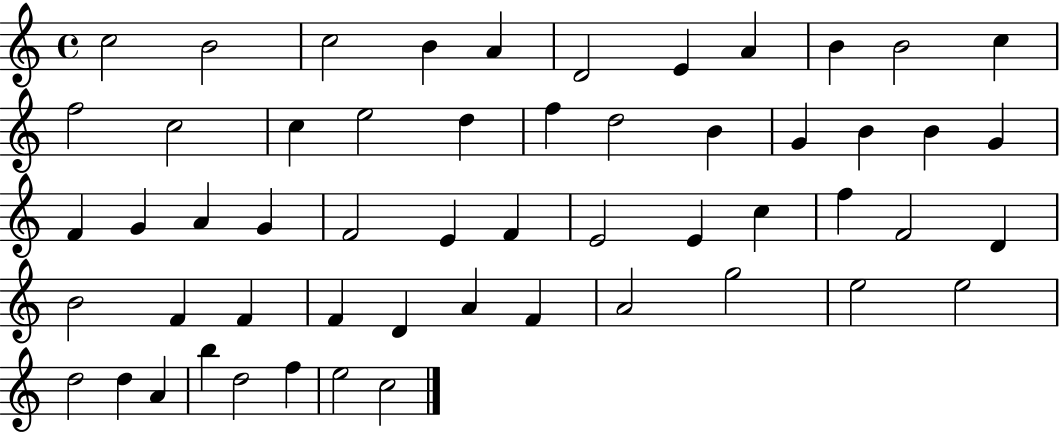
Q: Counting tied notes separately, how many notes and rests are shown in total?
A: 55